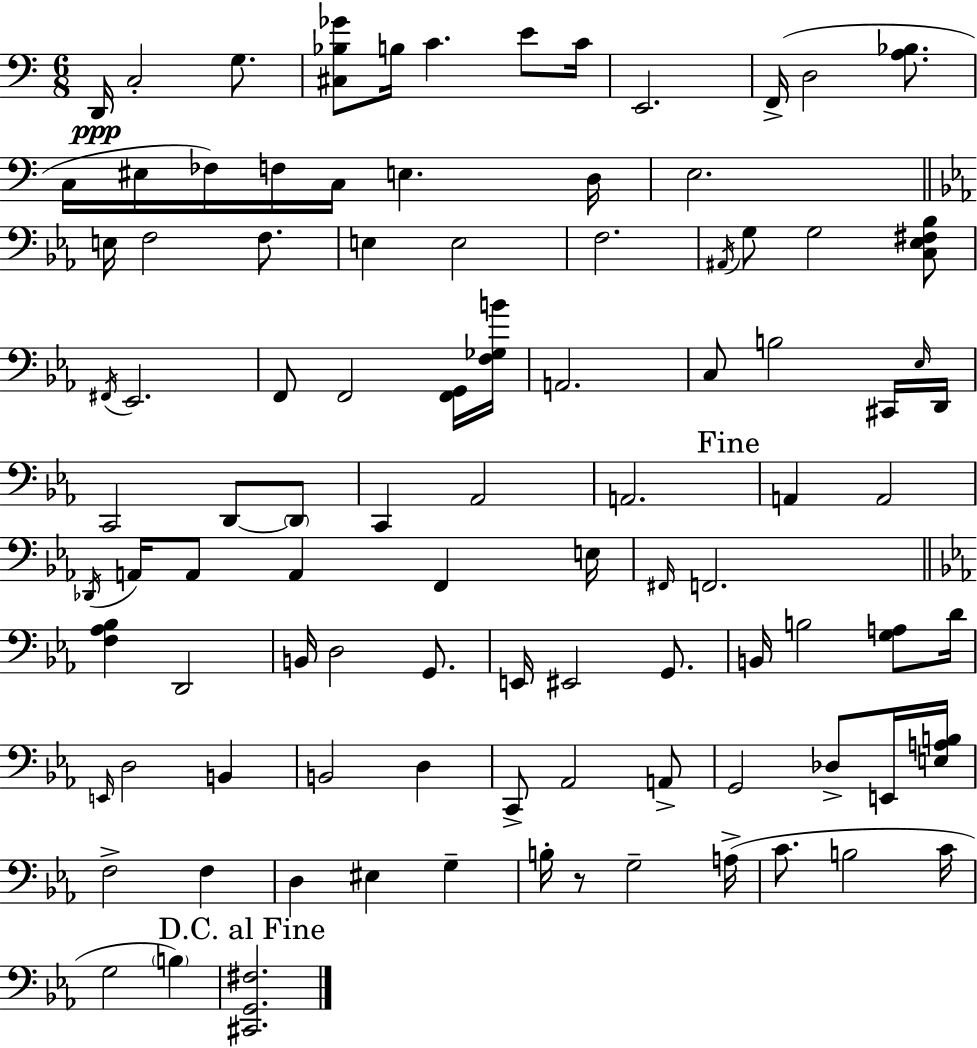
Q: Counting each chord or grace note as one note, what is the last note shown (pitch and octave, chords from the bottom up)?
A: [C#2,G2,F#3]